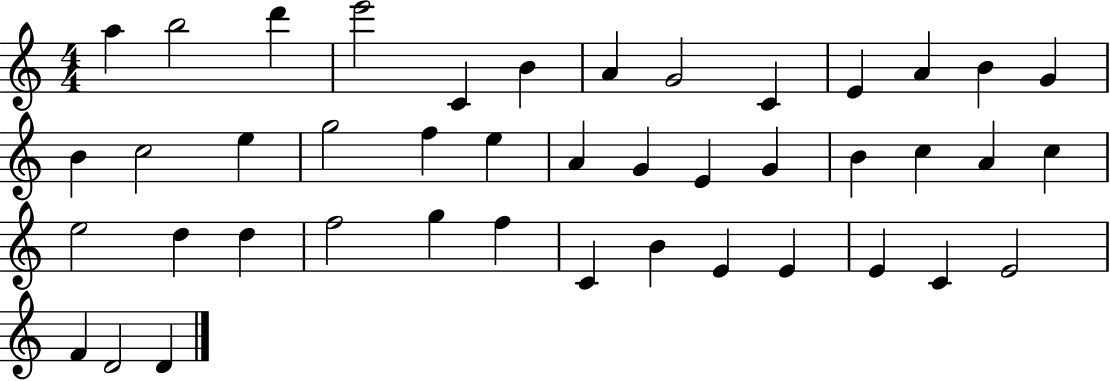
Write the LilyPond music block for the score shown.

{
  \clef treble
  \numericTimeSignature
  \time 4/4
  \key c \major
  a''4 b''2 d'''4 | e'''2 c'4 b'4 | a'4 g'2 c'4 | e'4 a'4 b'4 g'4 | \break b'4 c''2 e''4 | g''2 f''4 e''4 | a'4 g'4 e'4 g'4 | b'4 c''4 a'4 c''4 | \break e''2 d''4 d''4 | f''2 g''4 f''4 | c'4 b'4 e'4 e'4 | e'4 c'4 e'2 | \break f'4 d'2 d'4 | \bar "|."
}